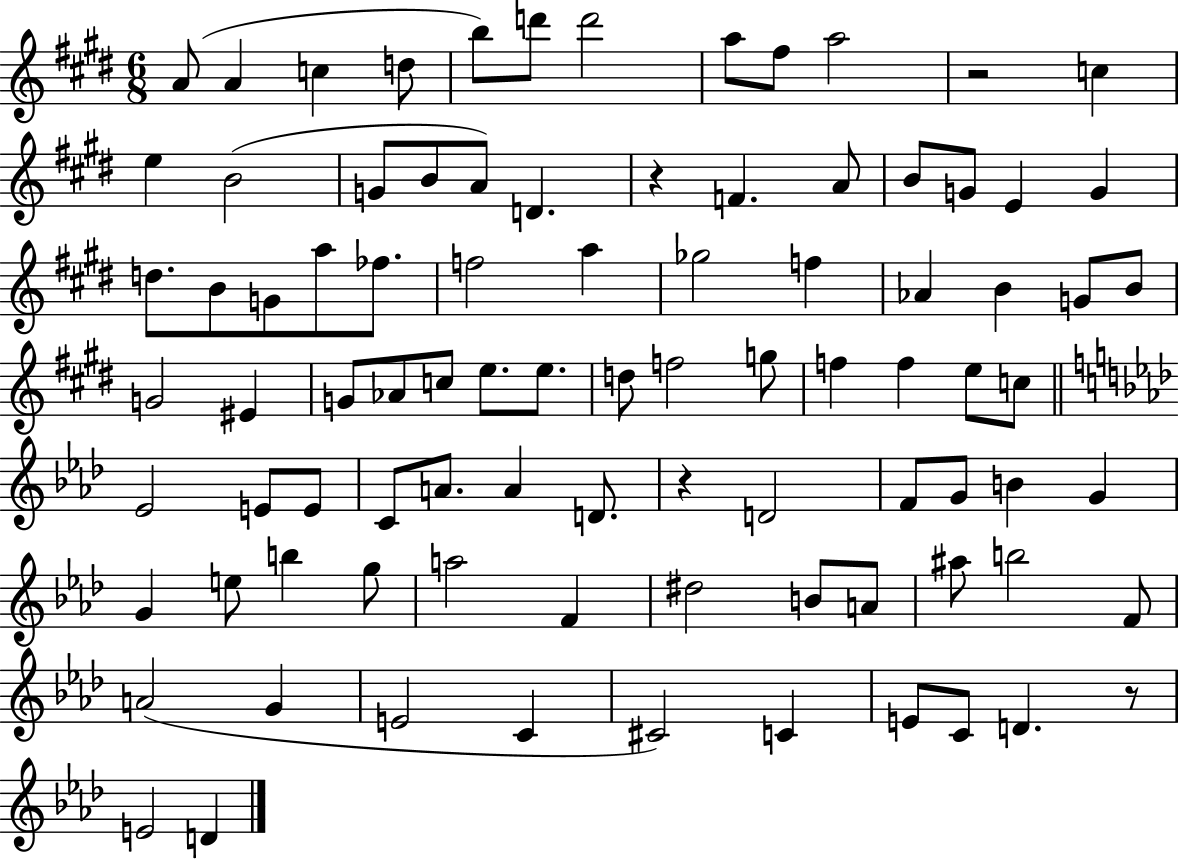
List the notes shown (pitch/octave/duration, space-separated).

A4/e A4/q C5/q D5/e B5/e D6/e D6/h A5/e F#5/e A5/h R/h C5/q E5/q B4/h G4/e B4/e A4/e D4/q. R/q F4/q. A4/e B4/e G4/e E4/q G4/q D5/e. B4/e G4/e A5/e Fb5/e. F5/h A5/q Gb5/h F5/q Ab4/q B4/q G4/e B4/e G4/h E#4/q G4/e Ab4/e C5/e E5/e. E5/e. D5/e F5/h G5/e F5/q F5/q E5/e C5/e Eb4/h E4/e E4/e C4/e A4/e. A4/q D4/e. R/q D4/h F4/e G4/e B4/q G4/q G4/q E5/e B5/q G5/e A5/h F4/q D#5/h B4/e A4/e A#5/e B5/h F4/e A4/h G4/q E4/h C4/q C#4/h C4/q E4/e C4/e D4/q. R/e E4/h D4/q